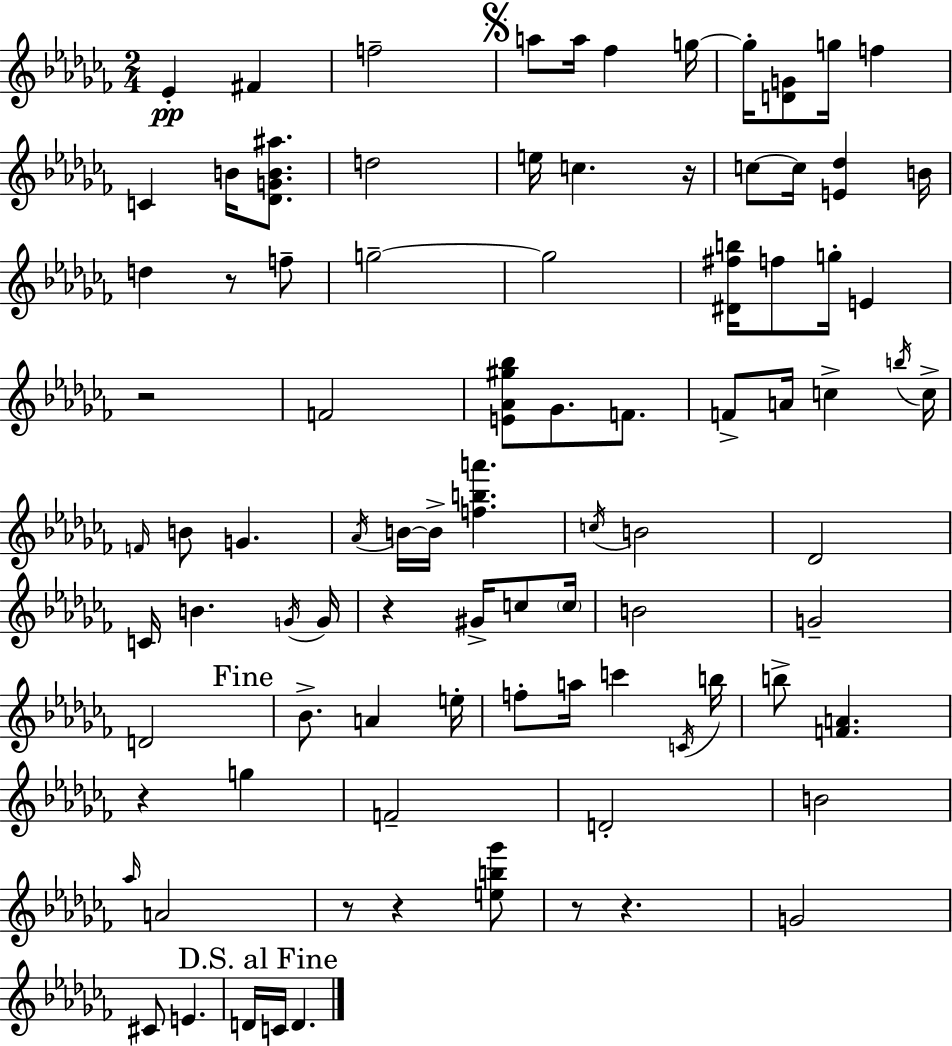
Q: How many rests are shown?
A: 9